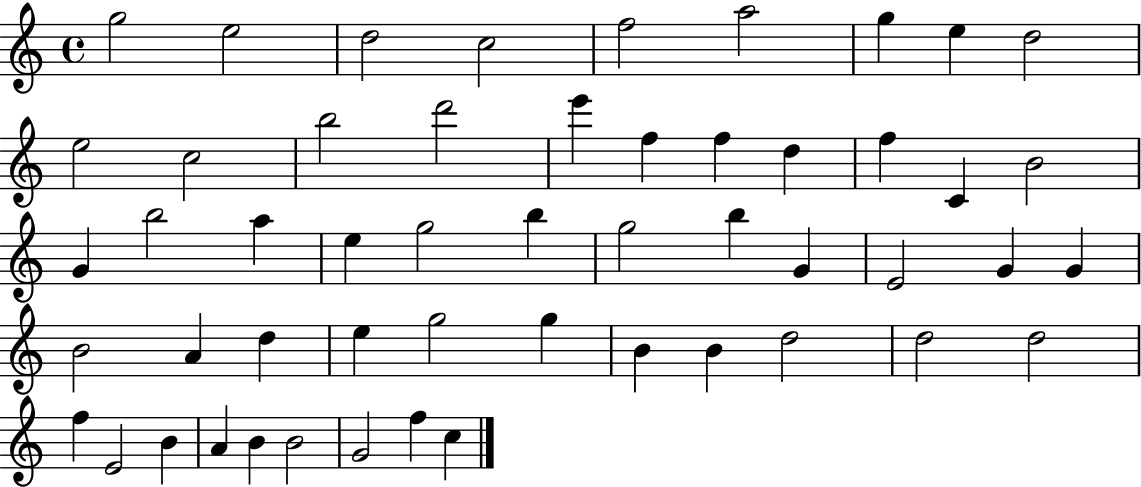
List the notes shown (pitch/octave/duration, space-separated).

G5/h E5/h D5/h C5/h F5/h A5/h G5/q E5/q D5/h E5/h C5/h B5/h D6/h E6/q F5/q F5/q D5/q F5/q C4/q B4/h G4/q B5/h A5/q E5/q G5/h B5/q G5/h B5/q G4/q E4/h G4/q G4/q B4/h A4/q D5/q E5/q G5/h G5/q B4/q B4/q D5/h D5/h D5/h F5/q E4/h B4/q A4/q B4/q B4/h G4/h F5/q C5/q